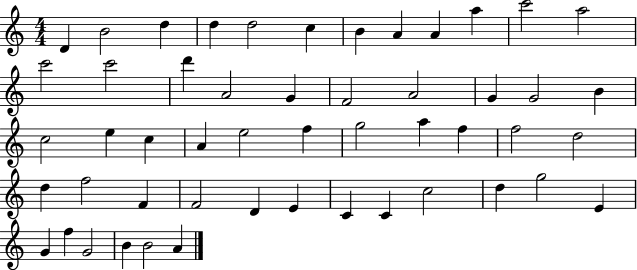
D4/q B4/h D5/q D5/q D5/h C5/q B4/q A4/q A4/q A5/q C6/h A5/h C6/h C6/h D6/q A4/h G4/q F4/h A4/h G4/q G4/h B4/q C5/h E5/q C5/q A4/q E5/h F5/q G5/h A5/q F5/q F5/h D5/h D5/q F5/h F4/q F4/h D4/q E4/q C4/q C4/q C5/h D5/q G5/h E4/q G4/q F5/q G4/h B4/q B4/h A4/q